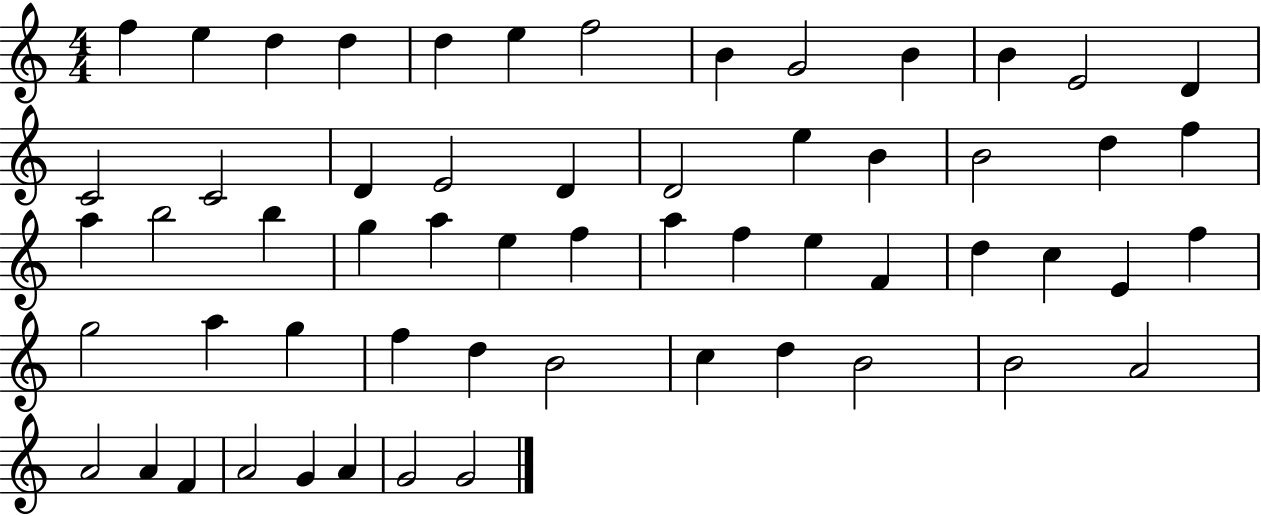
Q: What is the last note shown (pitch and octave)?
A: G4